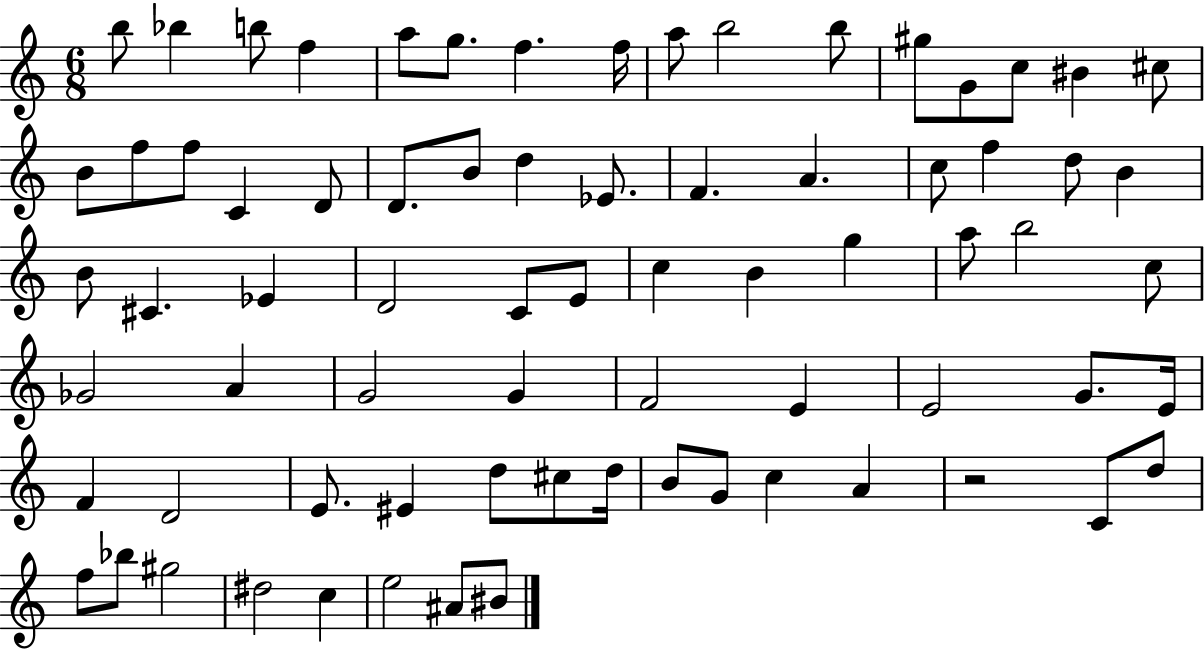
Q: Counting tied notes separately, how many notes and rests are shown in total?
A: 74